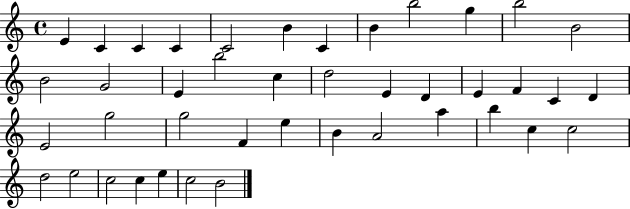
E4/q C4/q C4/q C4/q C4/h B4/q C4/q B4/q B5/h G5/q B5/h B4/h B4/h G4/h E4/q B5/h C5/q D5/h E4/q D4/q E4/q F4/q C4/q D4/q E4/h G5/h G5/h F4/q E5/q B4/q A4/h A5/q B5/q C5/q C5/h D5/h E5/h C5/h C5/q E5/q C5/h B4/h